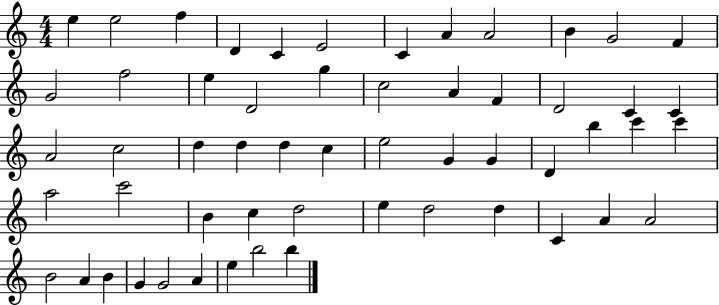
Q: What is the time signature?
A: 4/4